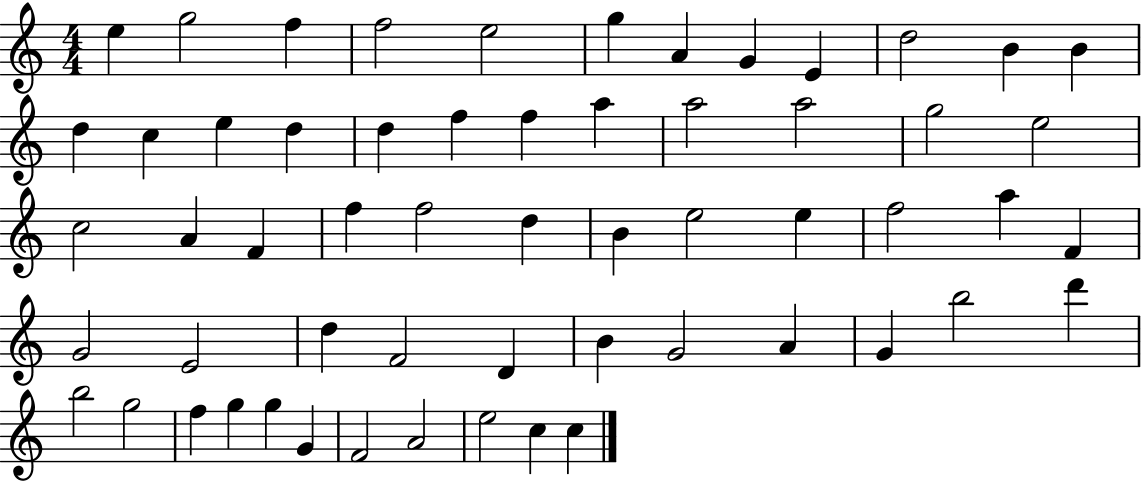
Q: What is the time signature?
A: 4/4